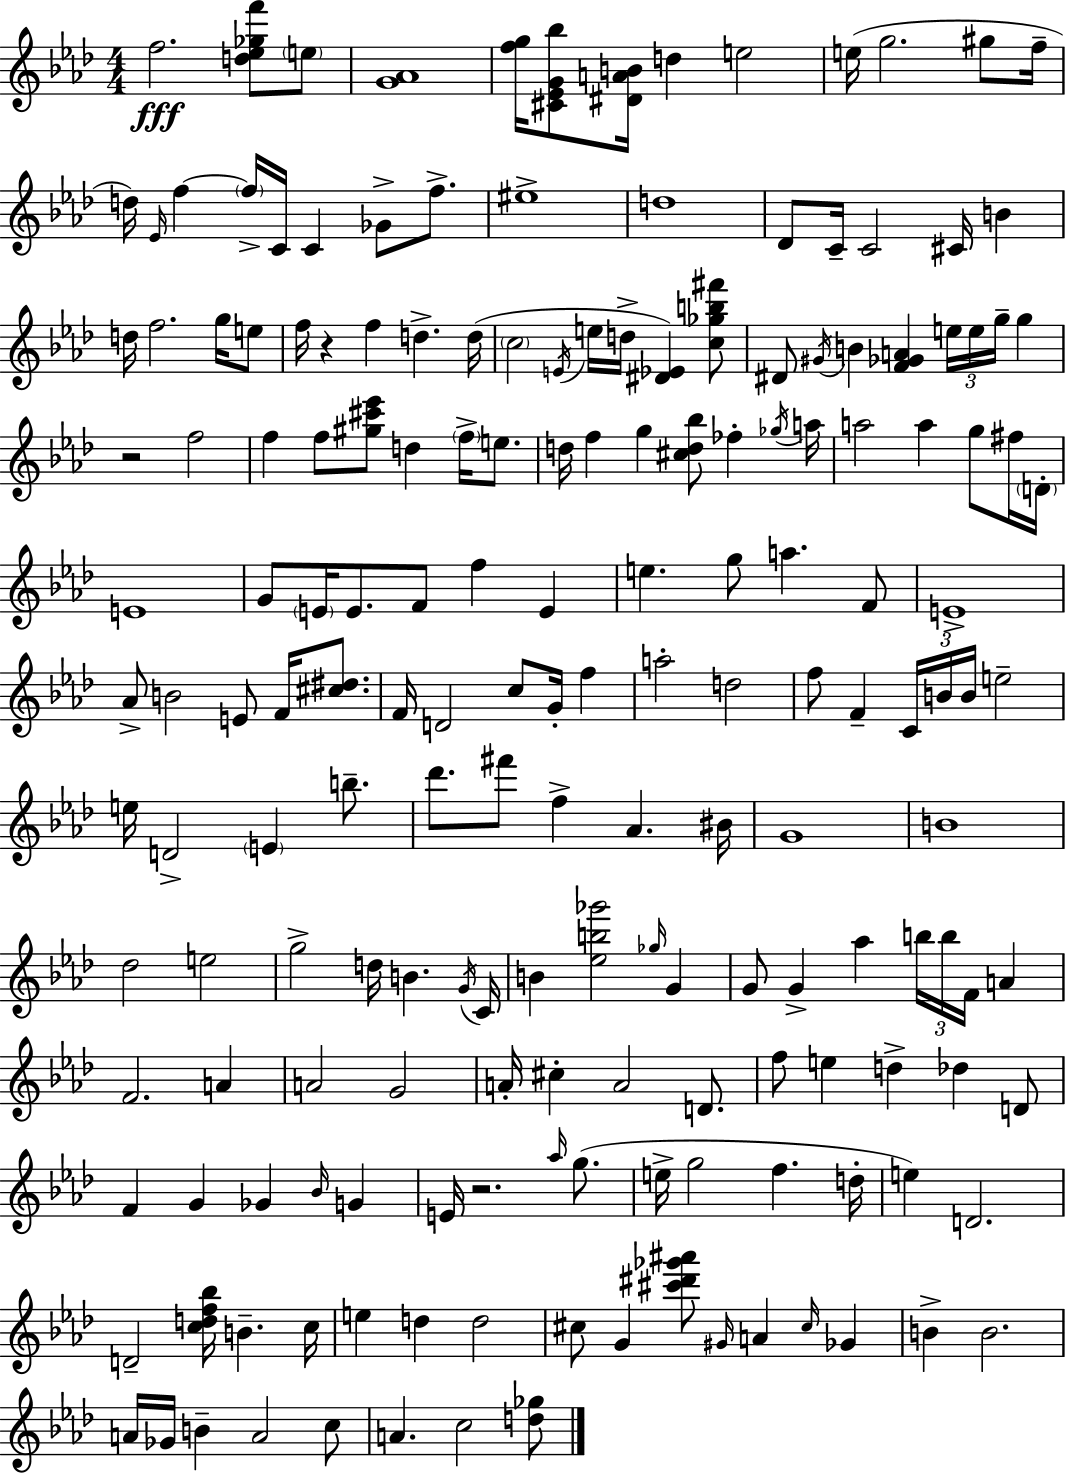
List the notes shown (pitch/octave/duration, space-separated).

F5/h. [D5,Eb5,Gb5,F6]/e E5/e [G4,Ab4]/w [F5,G5]/s [C#4,Eb4,G4,Bb5]/e [D#4,A4,B4]/s D5/q E5/h E5/s G5/h. G#5/e F5/s D5/s {Eb4/s} F5/q F5/s C4/s C4/q Gb4/e F5/e. E#5/w D5/w Db4/e C4/s C4/h C#4/s B4/q D5/s F5/h. G5/s E5/e F5/s R/q F5/q D5/q. D5/s C5/h {E4/s} E5/s D5/s [D#4,Eb4]/q [C5,Gb5,B5,F#6]/e D#4/e {G#4/s} B4/q [F4,Gb4,A4]/q 3(E5/s E5/s G5/s) G5/q R/h F5/h F5/q F5/e [G#5,C#6,Eb6]/e D5/q F5/s E5/e. D5/s F5/q G5/q [C#5,D5,Bb5]/e Fb5/q {Gb5/s} A5/s A5/h A5/q G5/e F#5/s D4/s E4/w G4/e E4/s E4/e. F4/e F5/q E4/q E5/q. G5/e A5/q. F4/e E4/w Ab4/e B4/h E4/e F4/s [C#5,D#5]/e. F4/s D4/h C5/e G4/s F5/q A5/h D5/h F5/e F4/q 3(C4/s B4/s B4/s) E5/h E5/s D4/h E4/q B5/e. Db6/e. F#6/e F5/q Ab4/q. B#4/s G4/w B4/w Db5/h E5/h G5/h D5/s B4/q. {G4/s} C4/s B4/q [Eb5,B5,Gb6]/h {Gb5/s} G4/q G4/e G4/q Ab5/q 3(B5/s B5/s F4/s) A4/q F4/h. A4/q A4/h G4/h A4/s C#5/q A4/h D4/e. F5/e E5/q D5/q Db5/q D4/e F4/q G4/q Gb4/q {Bb4/s} G4/q E4/s R/h. {Ab5/s} G5/e. E5/s G5/h F5/q. D5/s E5/q D4/h. D4/h [C5,D5,F5,Bb5]/s B4/q. C5/s E5/q D5/q D5/h C#5/e G4/q [C#6,D#6,Gb6,A#6]/e {G#4/s} A4/q {C#5/s} Gb4/q B4/q B4/h. A4/s Gb4/s B4/q A4/h C5/e A4/q. C5/h [D5,Gb5]/e